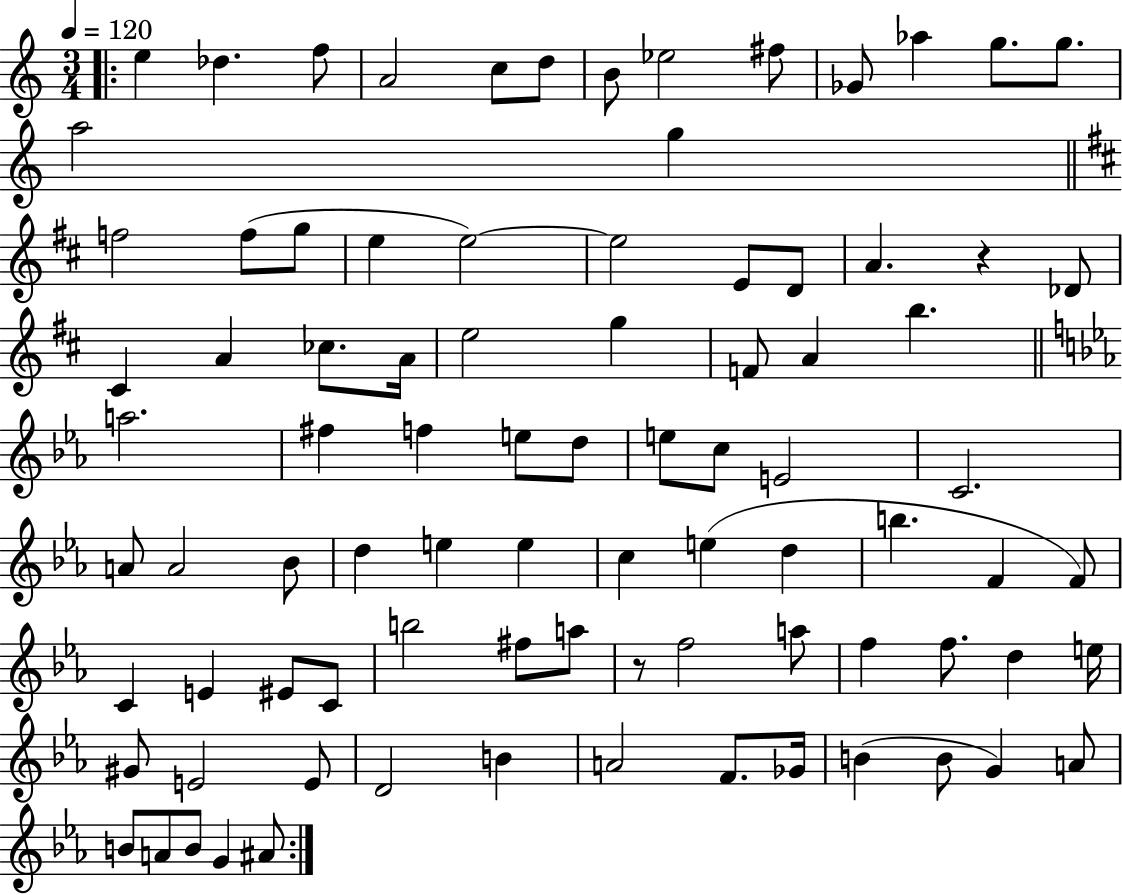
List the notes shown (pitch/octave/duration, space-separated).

E5/q Db5/q. F5/e A4/h C5/e D5/e B4/e Eb5/h F#5/e Gb4/e Ab5/q G5/e. G5/e. A5/h G5/q F5/h F5/e G5/e E5/q E5/h E5/h E4/e D4/e A4/q. R/q Db4/e C#4/q A4/q Cb5/e. A4/s E5/h G5/q F4/e A4/q B5/q. A5/h. F#5/q F5/q E5/e D5/e E5/e C5/e E4/h C4/h. A4/e A4/h Bb4/e D5/q E5/q E5/q C5/q E5/q D5/q B5/q. F4/q F4/e C4/q E4/q E#4/e C4/e B5/h F#5/e A5/e R/e F5/h A5/e F5/q F5/e. D5/q E5/s G#4/e E4/h E4/e D4/h B4/q A4/h F4/e. Gb4/s B4/q B4/e G4/q A4/e B4/e A4/e B4/e G4/q A#4/e